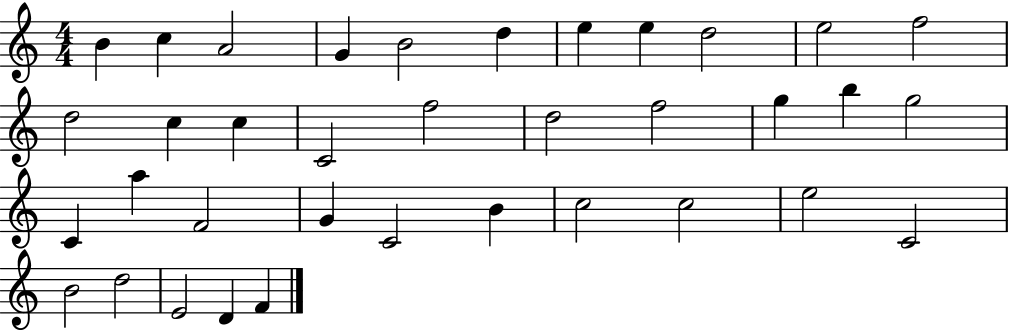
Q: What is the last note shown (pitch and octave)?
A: F4